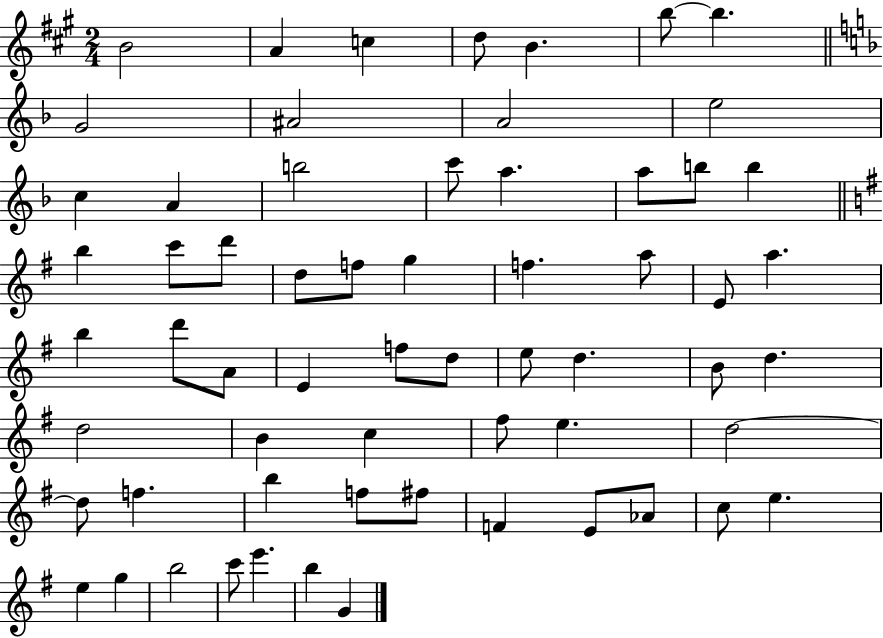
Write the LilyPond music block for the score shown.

{
  \clef treble
  \numericTimeSignature
  \time 2/4
  \key a \major
  b'2 | a'4 c''4 | d''8 b'4. | b''8~ b''4. | \break \bar "||" \break \key d \minor g'2 | ais'2 | a'2 | e''2 | \break c''4 a'4 | b''2 | c'''8 a''4. | a''8 b''8 b''4 | \break \bar "||" \break \key g \major b''4 c'''8 d'''8 | d''8 f''8 g''4 | f''4. a''8 | e'8 a''4. | \break b''4 d'''8 a'8 | e'4 f''8 d''8 | e''8 d''4. | b'8 d''4. | \break d''2 | b'4 c''4 | fis''8 e''4. | d''2~ | \break d''8 f''4. | b''4 f''8 fis''8 | f'4 e'8 aes'8 | c''8 e''4. | \break e''4 g''4 | b''2 | c'''8 e'''4. | b''4 g'4 | \break \bar "|."
}